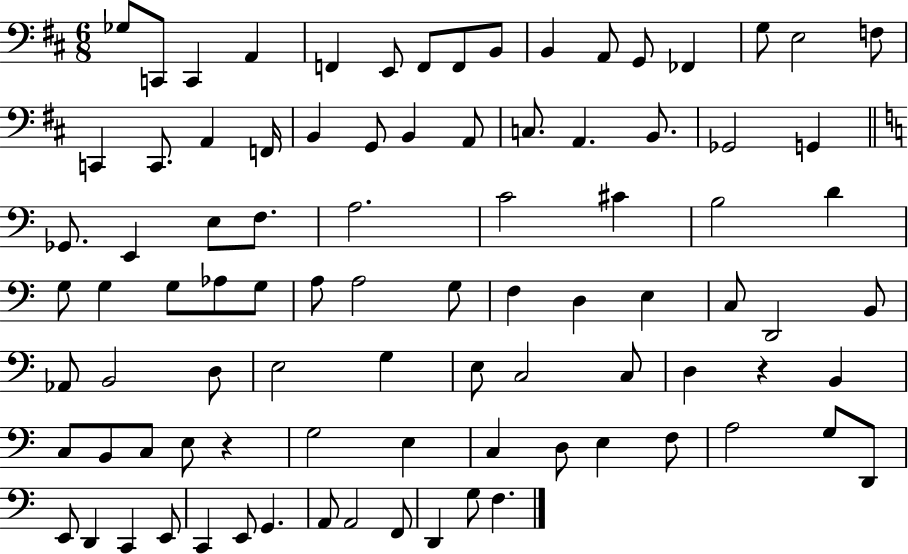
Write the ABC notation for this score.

X:1
T:
M:6/8
L:1/8
K:D clef=bass
_G, =C,, =C,,2 A,,2 | =F,,2 E,, =F,, =F,, B,, | B,,2 A,, G,, _F,,2 | G, E,4 =F, |
=C,,2 =C,,3/2 A,,2 =F,,/2 | B,,2 G,, B,,2 A,, | =C,3/2 A,,3 B,,3/2 | _G,,4 =G,,2 ||
K:Am clef=bass
_G,,3/2 E,,2 E, F,3/2 | A,6 | C4 ^C2 | B,4 D2 |
G, G,2 G, _A, G, | A, A,4 G, | F,2 D,2 E,2 | C, D,,4 B,, |
_A,, B,,4 D, | E,4 G,2 | E, C,4 C, | D,2 z2 B,,2 |
C, B,, C, E, z2 | G,4 E,2 | C,2 D, E,2 F, | A,4 G, D,, |
E,, D,,2 C,,2 E,, | C,,2 E,, G,,3 | A,, A,,4 F,, | D,,2 G, F,3 |]